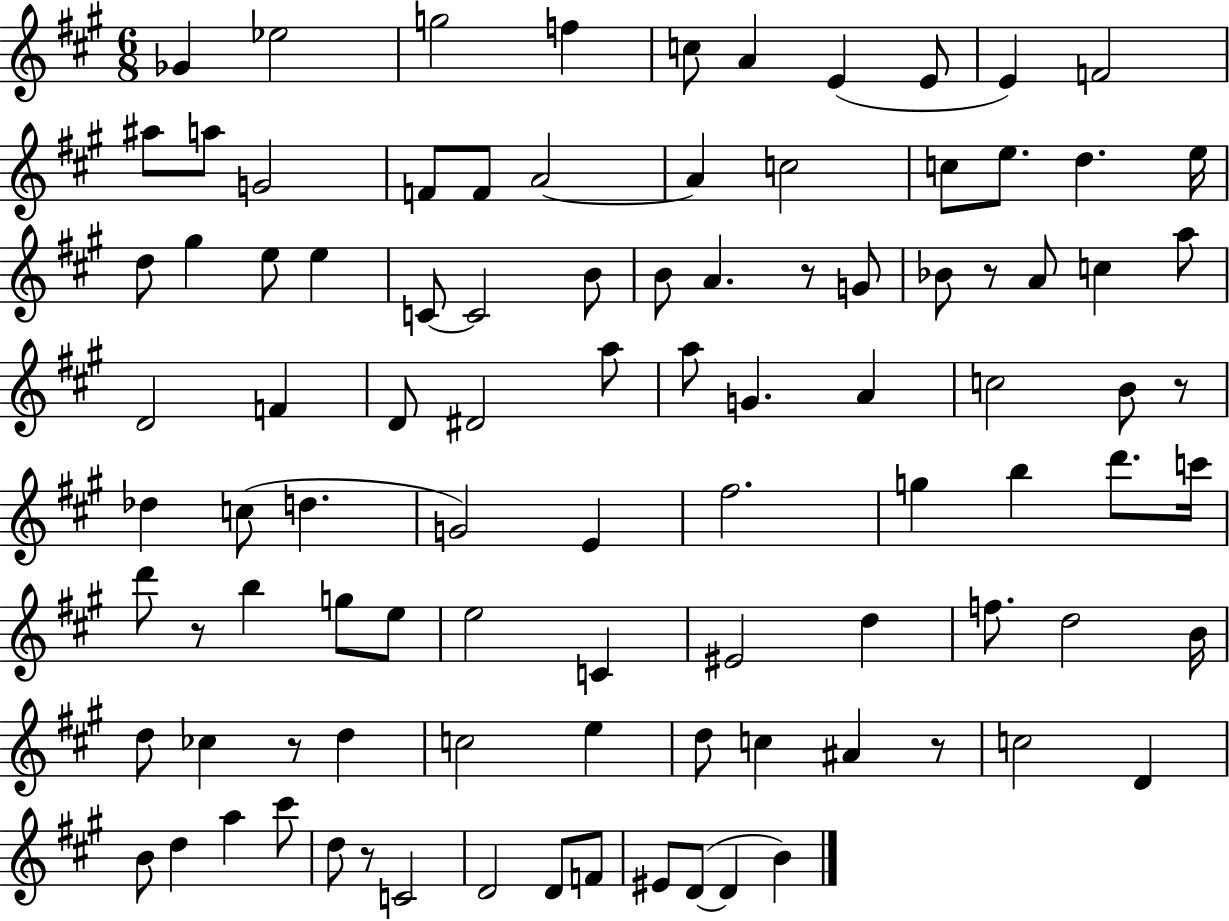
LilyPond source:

{
  \clef treble
  \numericTimeSignature
  \time 6/8
  \key a \major
  ges'4 ees''2 | g''2 f''4 | c''8 a'4 e'4( e'8 | e'4) f'2 | \break ais''8 a''8 g'2 | f'8 f'8 a'2~ | a'4 c''2 | c''8 e''8. d''4. e''16 | \break d''8 gis''4 e''8 e''4 | c'8~ c'2 b'8 | b'8 a'4. r8 g'8 | bes'8 r8 a'8 c''4 a''8 | \break d'2 f'4 | d'8 dis'2 a''8 | a''8 g'4. a'4 | c''2 b'8 r8 | \break des''4 c''8( d''4. | g'2) e'4 | fis''2. | g''4 b''4 d'''8. c'''16 | \break d'''8 r8 b''4 g''8 e''8 | e''2 c'4 | eis'2 d''4 | f''8. d''2 b'16 | \break d''8 ces''4 r8 d''4 | c''2 e''4 | d''8 c''4 ais'4 r8 | c''2 d'4 | \break b'8 d''4 a''4 cis'''8 | d''8 r8 c'2 | d'2 d'8 f'8 | eis'8 d'8~( d'4 b'4) | \break \bar "|."
}